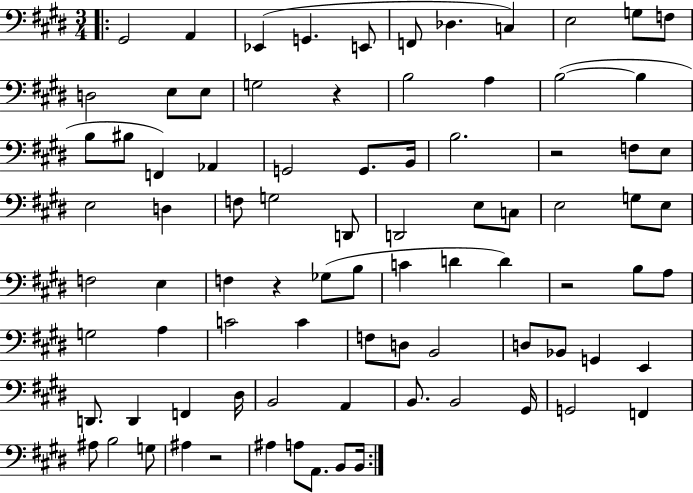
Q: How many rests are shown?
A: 5